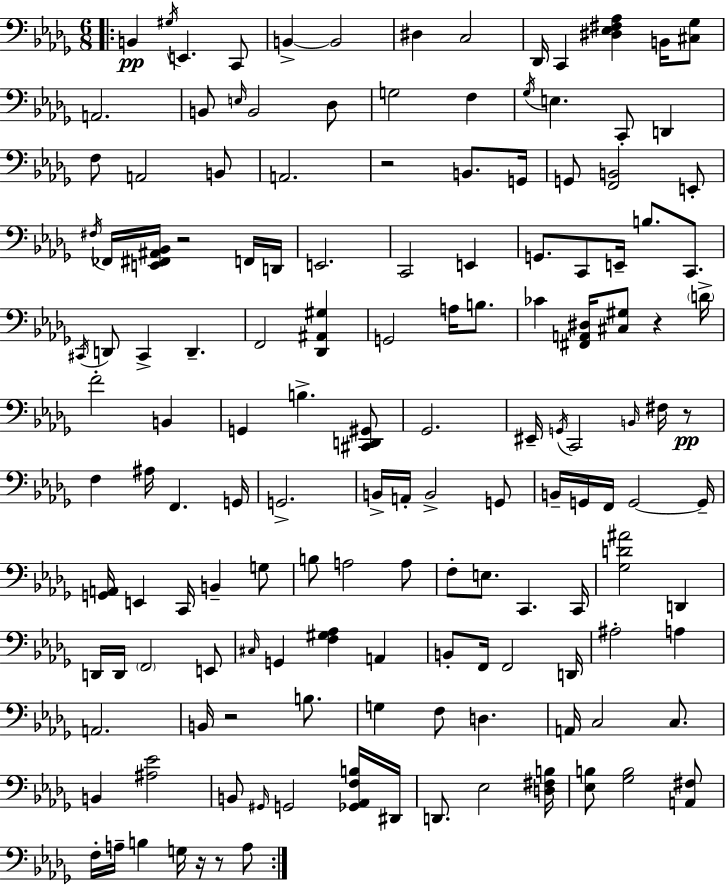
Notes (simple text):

B2/q {G#3/s} E2/q. C2/e B2/q B2/h D#3/q C3/h Db2/s C2/q [D#3,Eb3,F#3,Ab3]/q B2/s [C#3,Gb3]/e A2/h. B2/e {E3/s} B2/h Db3/e G3/h F3/q {Gb3/s} E3/q. C2/e D2/q F3/e A2/h B2/e A2/h. R/h B2/e. G2/s G2/e [F2,B2]/h E2/e {F#3/s} Fb2/s [E2,F#2,A#2,Bb2]/s R/h F2/s D2/s E2/h. C2/h E2/q G2/e. C2/e E2/s B3/e. C2/e. {C#2/s} D2/e C#2/q D2/q. F2/h [Db2,A#2,G#3]/q G2/h A3/s B3/e. Cb4/q [F#2,A2,D#3]/s [C#3,G#3]/e R/q D4/s F4/h B2/q G2/q B3/q. [C#2,D2,G#2]/e Gb2/h. E#2/s {G2/s} C2/h {B2/s} F#3/s R/e F3/q A#3/s F2/q. G2/s G2/h. B2/s A2/s B2/h G2/e B2/s G2/s F2/s G2/h G2/s [G2,A2]/s E2/q C2/s B2/q G3/e B3/e A3/h A3/e F3/e E3/e. C2/q. C2/s [Gb3,D4,A#4]/h D2/q D2/s D2/s F2/h E2/e {C#3/s} G2/q [F3,G#3,Ab3]/q A2/q B2/e F2/s F2/h D2/s A#3/h A3/q A2/h. B2/s R/h B3/e. G3/q F3/e D3/q. A2/s C3/h C3/e. B2/q [A#3,Eb4]/h B2/e {G#2/s} G2/h [Gb2,Ab2,F3,B3]/s D#2/s D2/e. Eb3/h [D3,F#3,B3]/s [Eb3,B3]/e [Gb3,B3]/h [A2,F#3]/e F3/s A3/s B3/q G3/s R/s R/e A3/e